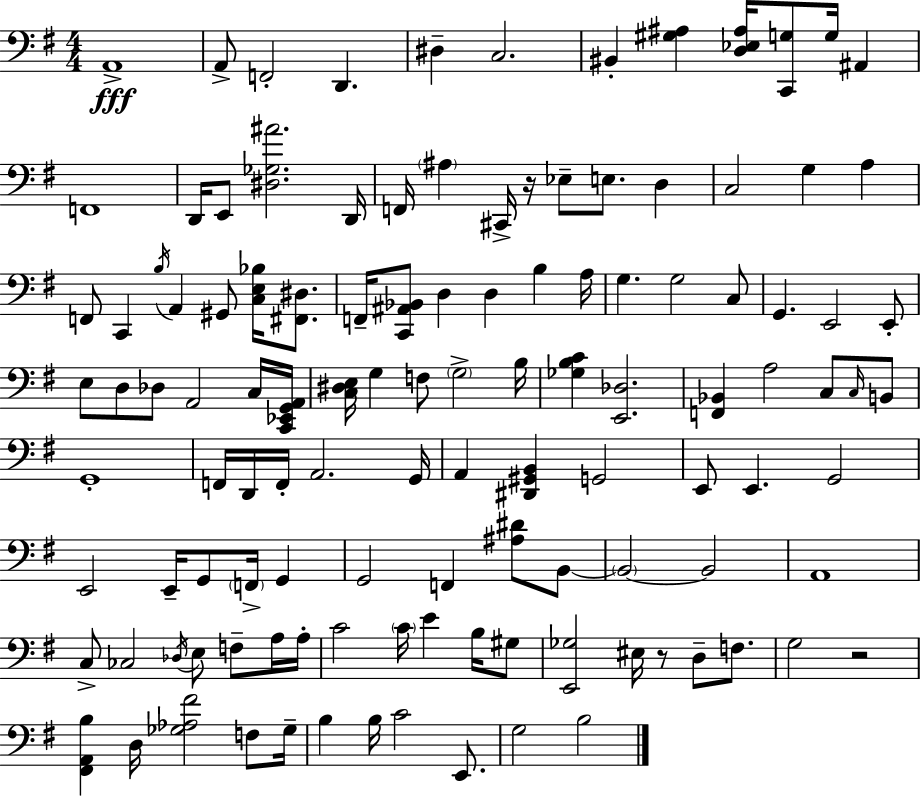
A2/w A2/e F2/h D2/q. D#3/q C3/h. B#2/q [G#3,A#3]/q [D3,Eb3,A#3]/s [C2,G3]/e G3/s A#2/q F2/w D2/s E2/e [D#3,Gb3,A#4]/h. D2/s F2/s A#3/q C#2/s R/s Eb3/e E3/e. D3/q C3/h G3/q A3/q F2/e C2/q {B3/s} A2/q G#2/e [C3,E3,Bb3]/s [F#2,D#3]/e. F2/s [C2,A#2,Bb2]/e D3/q D3/q B3/q A3/s G3/q. G3/h C3/e G2/q. E2/h E2/e E3/e D3/e Db3/e A2/h C3/s [C2,Eb2,G2,A2]/s [C3,D#3,E3]/s G3/q F3/e G3/h B3/s [Gb3,B3,C4]/q [E2,Db3]/h. [F2,Bb2]/q A3/h C3/e {C3/s} B2/e G2/w F2/s D2/s F2/s A2/h. G2/s A2/q [D#2,G#2,B2]/q G2/h E2/e E2/q. G2/h E2/h E2/s G2/e F2/s G2/q G2/h F2/q [A#3,D#4]/e B2/e B2/h B2/h A2/w C3/e Cb3/h {Db3/s} E3/e F3/e A3/s A3/s C4/h C4/s E4/q B3/s G#3/e [E2,Gb3]/h E#3/s R/e D3/e F3/e. G3/h R/h [F#2,A2,B3]/q D3/s [Gb3,Ab3,F#4]/h F3/e Gb3/s B3/q B3/s C4/h E2/e. G3/h B3/h